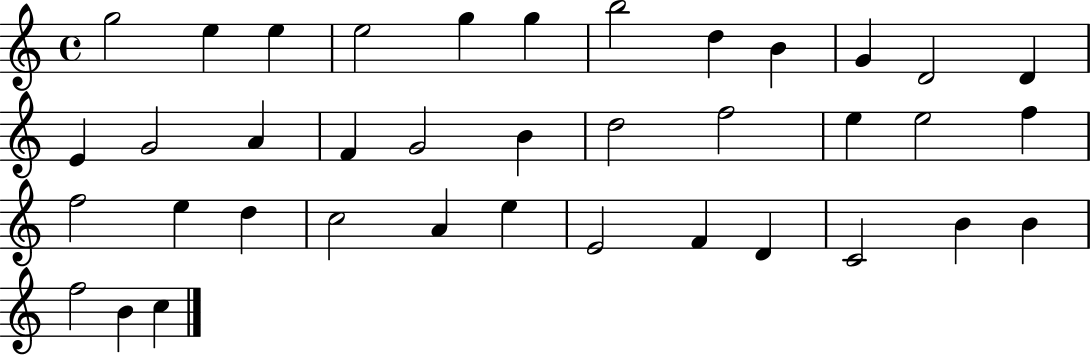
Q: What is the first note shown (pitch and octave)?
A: G5